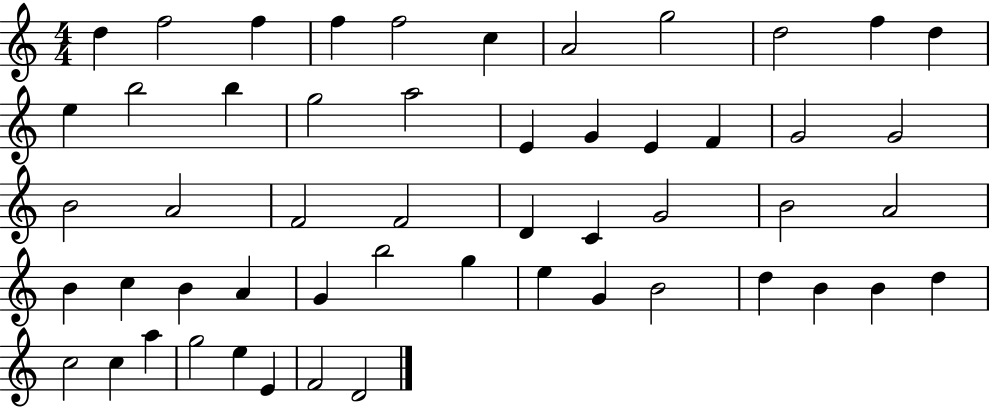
D5/q F5/h F5/q F5/q F5/h C5/q A4/h G5/h D5/h F5/q D5/q E5/q B5/h B5/q G5/h A5/h E4/q G4/q E4/q F4/q G4/h G4/h B4/h A4/h F4/h F4/h D4/q C4/q G4/h B4/h A4/h B4/q C5/q B4/q A4/q G4/q B5/h G5/q E5/q G4/q B4/h D5/q B4/q B4/q D5/q C5/h C5/q A5/q G5/h E5/q E4/q F4/h D4/h